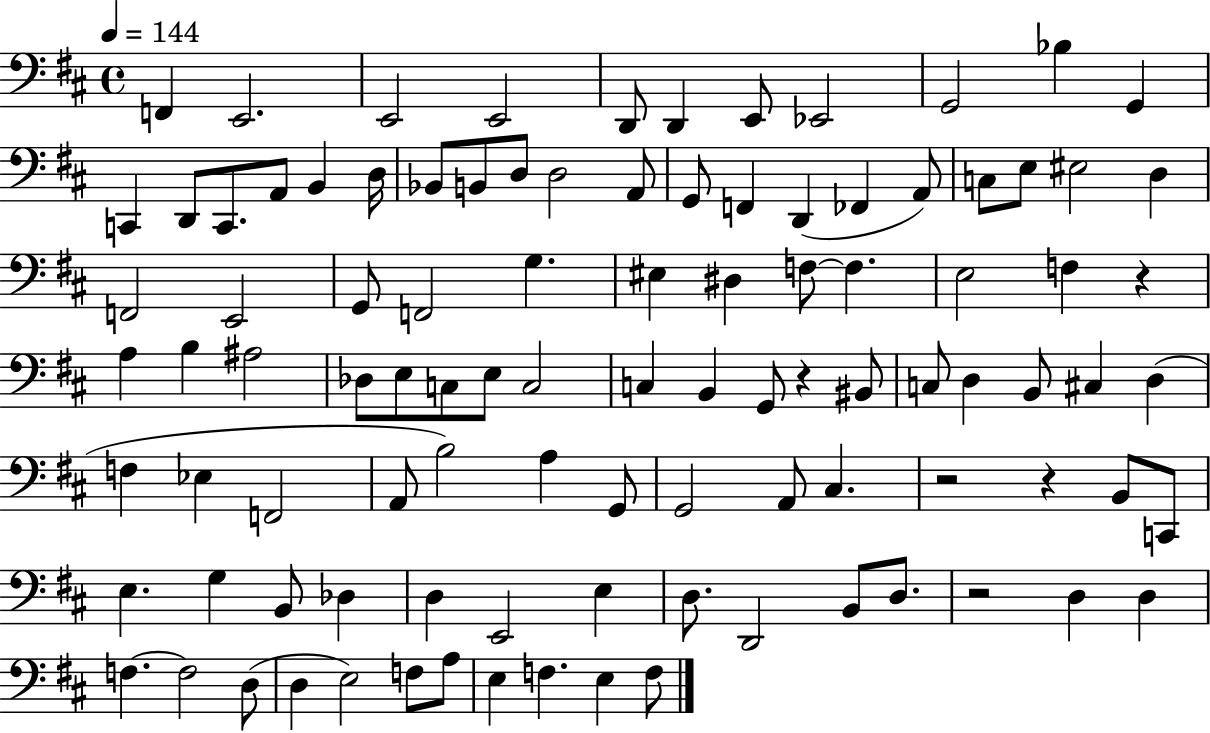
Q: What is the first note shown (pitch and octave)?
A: F2